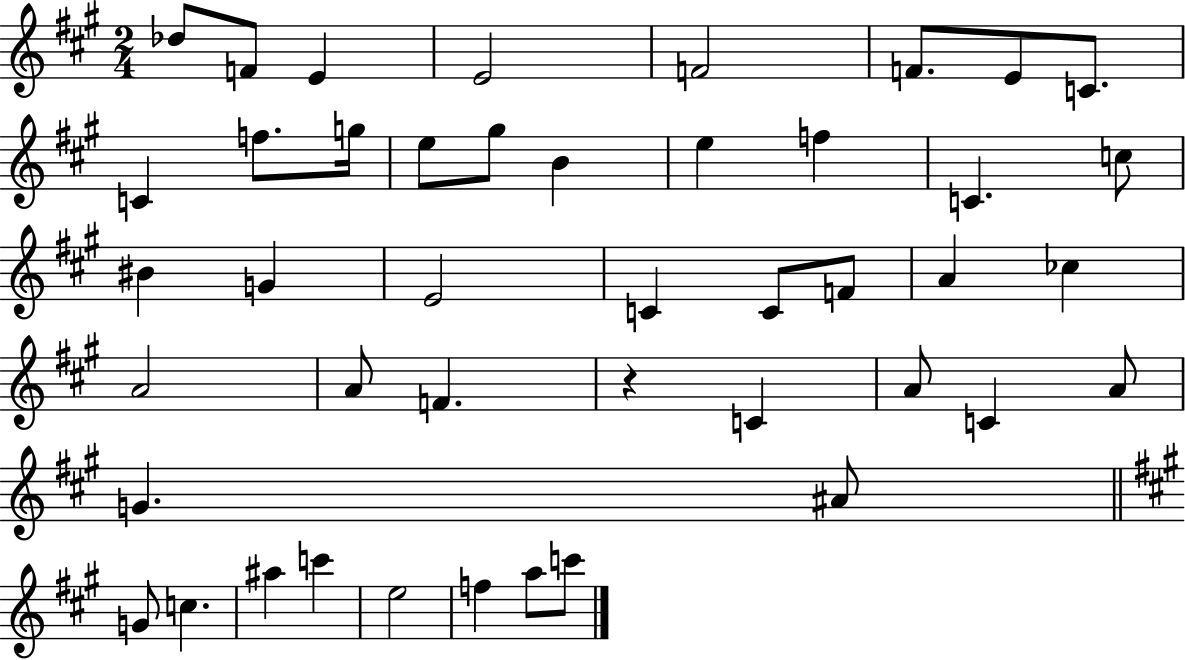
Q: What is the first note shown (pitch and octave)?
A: Db5